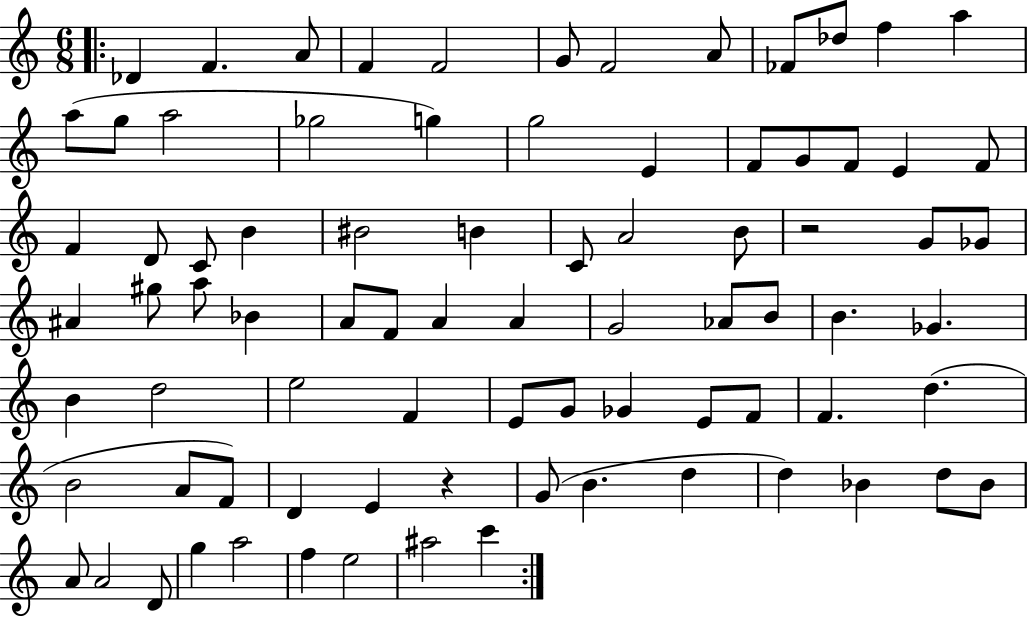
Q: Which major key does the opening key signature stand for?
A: C major